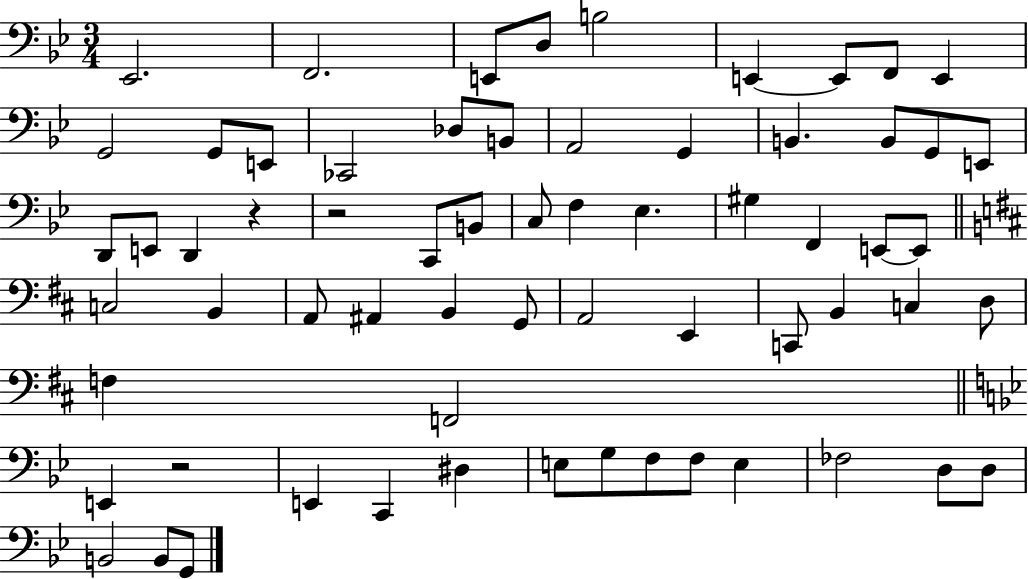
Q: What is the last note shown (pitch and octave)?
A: G2